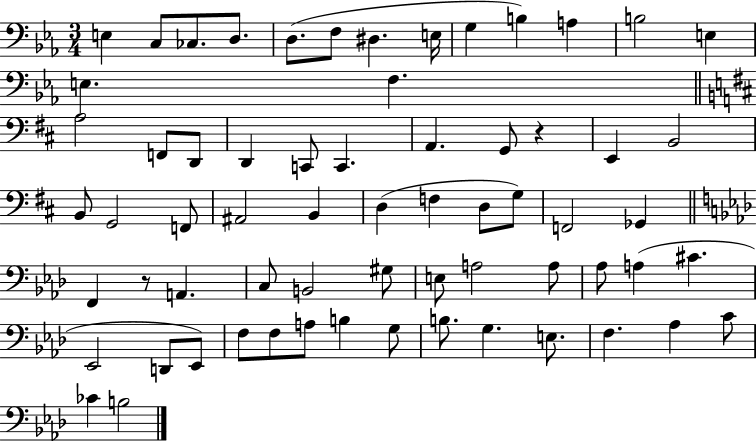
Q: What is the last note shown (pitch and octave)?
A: B3